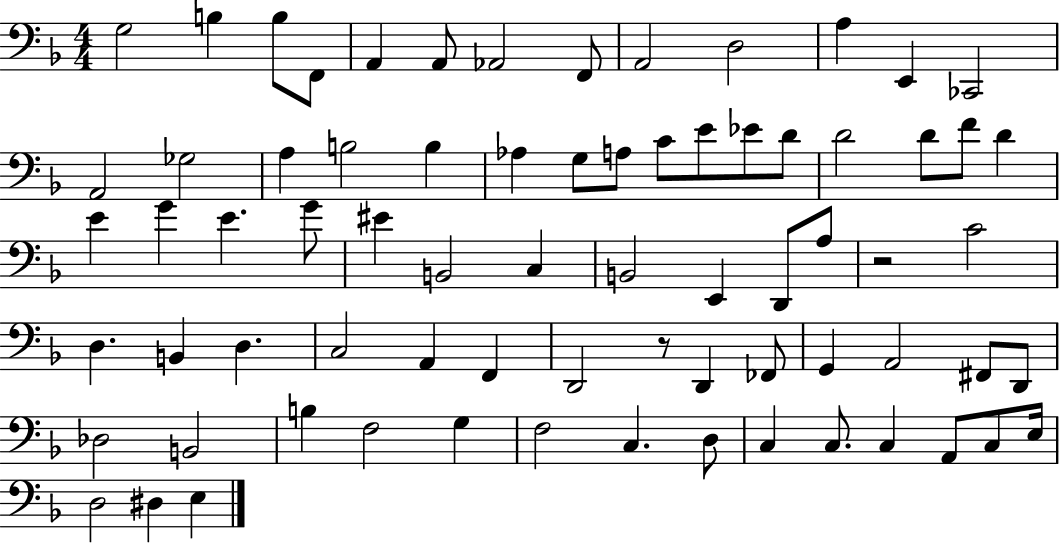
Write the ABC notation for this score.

X:1
T:
M:4/4
L:1/8
K:F clef=bass
G,4 =B,2 =B, F,, | A,,2 A,, _A,,4 F,, | A,,4 D,4 | A,2 E,,2 _C,,4 |
A,,4 _G,4 | A,2 =B,4 =B,2 | _A,2 G, =A, C E _E D | D4 D F D2 |
E2 G2 E3 G | ^E2 =B,,4 C,2 | =B,,4 E,,2 D,, A, | z4 C4 |
D,3 =B,,2 D,3 | C,4 A,,2 F,,2 | D,,4 z D,,2 _F,, | G,,2 A,,4 ^F,, D,, |
_D,4 =B,,4 | =B,2 F,4 G,2 | F,4 C,3 D, | C,2 C,3/2 C,2 A,, C, E,/2 |
D,4 ^D,2 E,2 |]